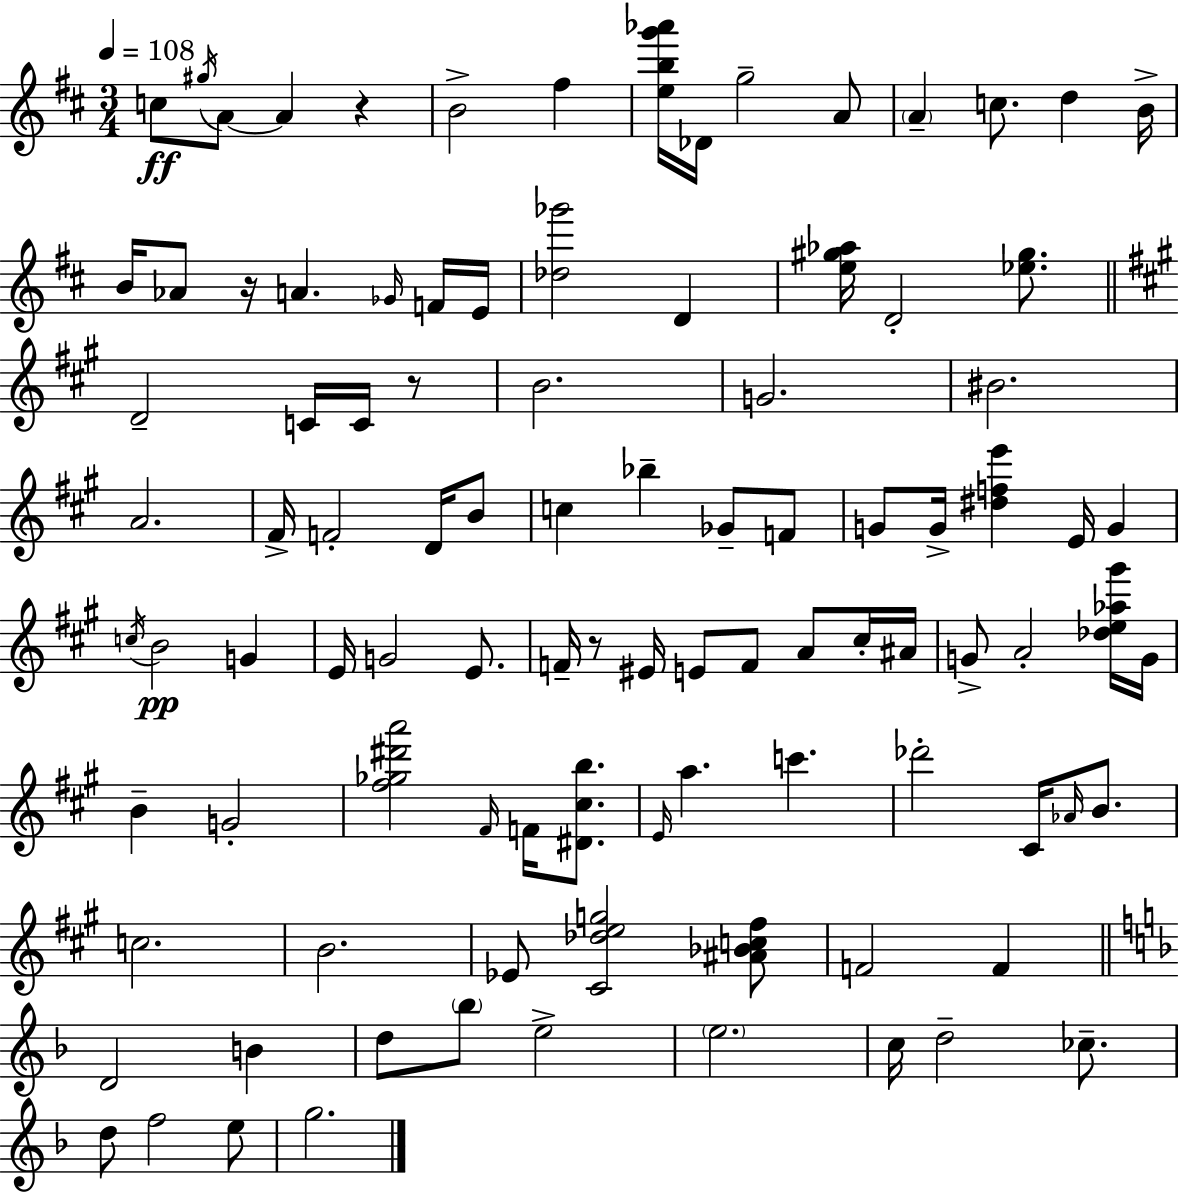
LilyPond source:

{
  \clef treble
  \numericTimeSignature
  \time 3/4
  \key d \major
  \tempo 4 = 108
  c''8\ff \acciaccatura { gis''16 } a'8~ a'4 r4 | b'2-> fis''4 | <e'' b'' g''' aes'''>16 des'16 g''2-- a'8 | \parenthesize a'4-- c''8. d''4 b'16-> | \break b'16 aes'8 r16 a'4. \grace { ges'16 } f'16 e'16 | <des'' ges'''>2 d'4 | <e'' gis'' aes''>16 d'2-. <ees'' gis''>8. | \bar "||" \break \key a \major d'2-- c'16 c'16 r8 | b'2. | g'2. | bis'2. | \break a'2. | fis'16-> f'2-. d'16 b'8 | c''4 bes''4-- ges'8-- f'8 | g'8 g'16-> <dis'' f'' e'''>4 e'16 g'4 | \break \acciaccatura { c''16 } b'2\pp g'4 | e'16 g'2 e'8. | f'16-- r8 eis'16 e'8 f'8 a'8 cis''16-. ais'16 | g'8-> a'2-. <des'' e'' aes'' gis'''>16 g'16 | \break b'4-- g'2-. | <fis'' ges'' dis''' a'''>2 \grace { fis'16 } f'16 <dis' cis'' b''>8. | \grace { e'16 } a''4. c'''4. | des'''2-. cis'16 \grace { aes'16 } b'8. | \break c''2. | b'2. | ees'8 <cis' des'' e'' g''>2 <ais' bes' c'' fis''>8 | f'2 f'4 | \break \bar "||" \break \key f \major d'2 b'4 | d''8 \parenthesize bes''8 e''2-> | \parenthesize e''2. | c''16 d''2-- ces''8.-- | \break d''8 f''2 e''8 | g''2. | \bar "|."
}